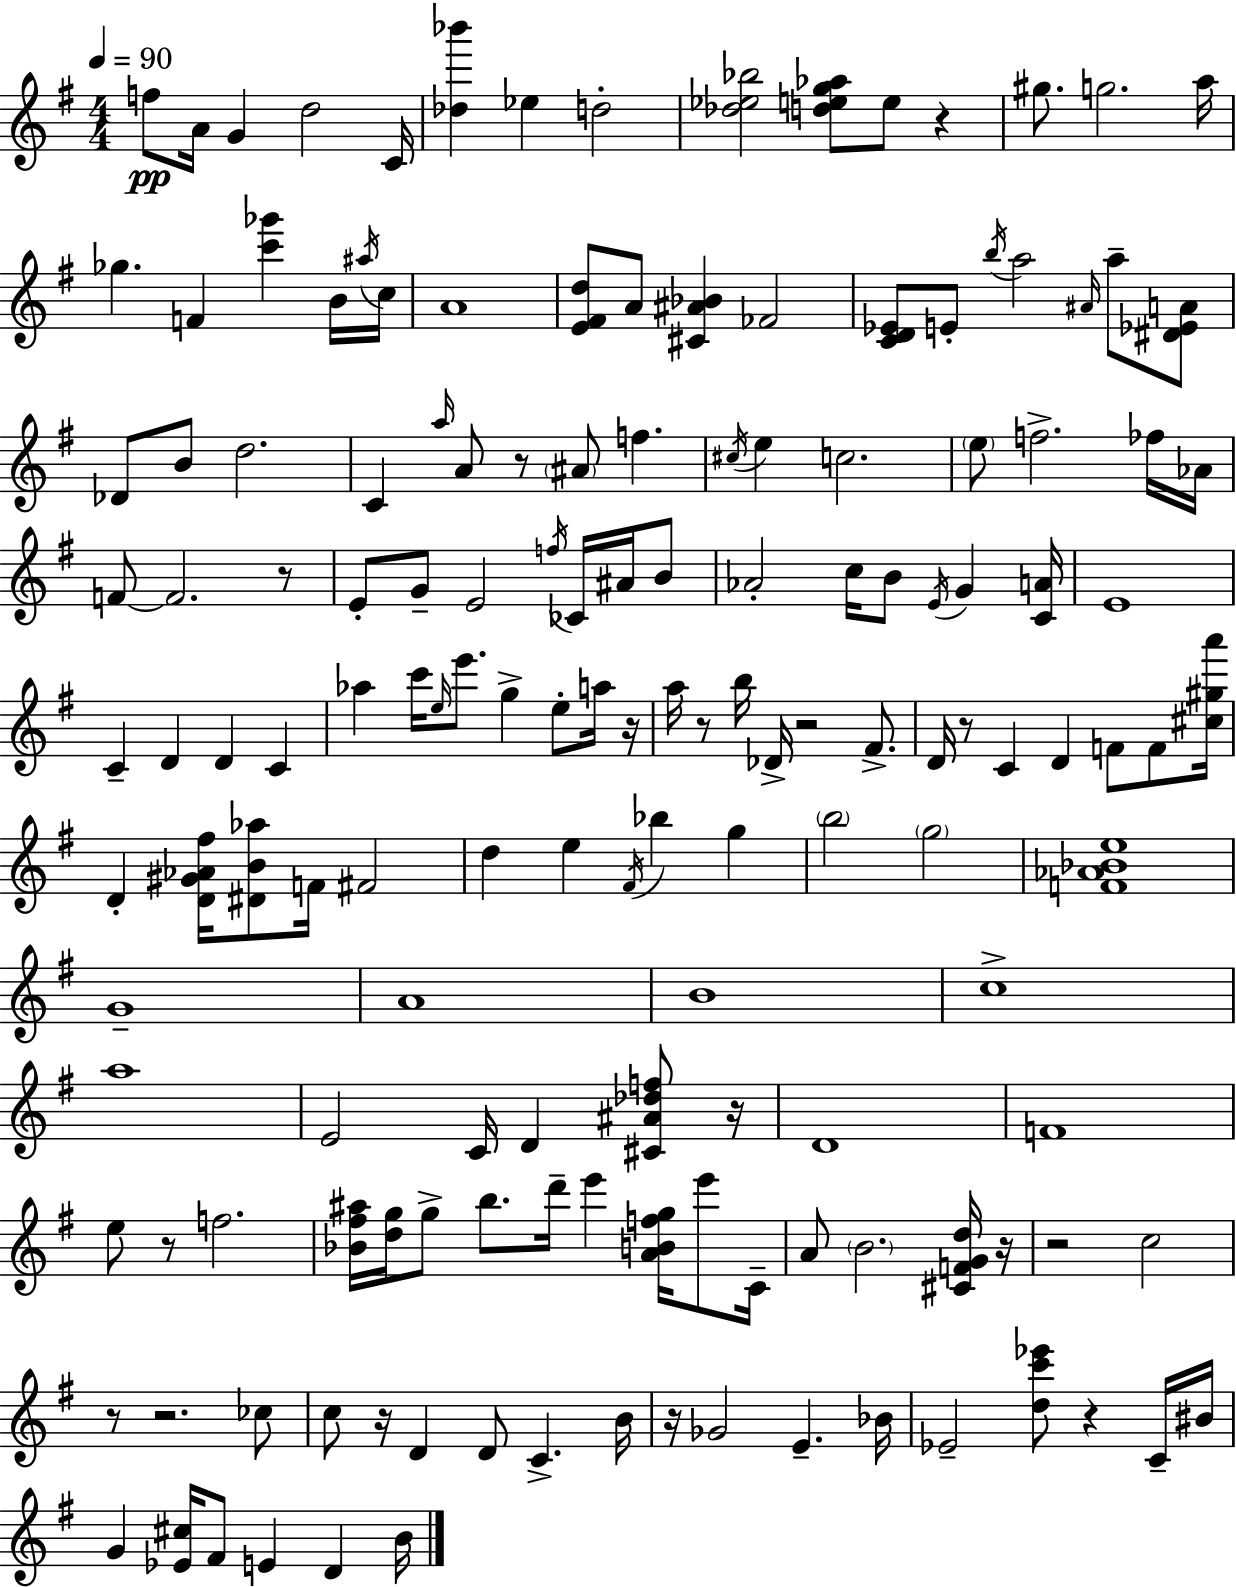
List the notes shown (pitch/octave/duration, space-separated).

F5/e A4/s G4/q D5/h C4/s [Db5,Bb6]/q Eb5/q D5/h [Db5,Eb5,Bb5]/h [D5,E5,G5,Ab5]/e E5/e R/q G#5/e. G5/h. A5/s Gb5/q. F4/q [C6,Gb6]/q B4/s {A#5/s} C5/s A4/w [E4,F#4,D5]/e A4/e [C#4,A#4,Bb4]/q Fb4/h [C4,D4,Eb4]/e E4/e {B5/s} A5/h {A#4/s} A5/e [D#4,Eb4,A4]/e Db4/e B4/e D5/h. C4/q {A5/s} A4/e R/e A#4/e F5/q. {C#5/s} E5/q C5/h. E5/e F5/h. Fb5/s Ab4/s F4/e F4/h. R/e E4/e G4/e E4/h {F5/s} Cb4/s A#4/s B4/e Ab4/h C5/s B4/e {E4/s} G4/q [C4,A4]/s E4/w C4/q D4/q D4/q C4/q Ab5/q C6/s {E5/s} E6/e. G5/q E5/e A5/s R/s A5/s R/e B5/s Db4/s R/h F#4/e. D4/s R/e C4/q D4/q F4/e F4/e [C#5,G#5,A6]/s D4/q [D4,G#4,Ab4,F#5]/s [D#4,B4,Ab5]/e F4/s F#4/h D5/q E5/q {F#4/s} Bb5/q G5/q B5/h G5/h [F4,Ab4,Bb4,E5]/w G4/w A4/w B4/w C5/w A5/w E4/h C4/s D4/q [C#4,A#4,Db5,F5]/e R/s D4/w F4/w E5/e R/e F5/h. [Bb4,F#5,A#5]/s [D5,G5]/s G5/e B5/e. D6/s E6/q [A4,B4,F5,G5]/s E6/e C4/s A4/e B4/h. [C#4,F4,G4,D5]/s R/s R/h C5/h R/e R/h. Cb5/e C5/e R/s D4/q D4/e C4/q. B4/s R/s Gb4/h E4/q. Bb4/s Eb4/h [D5,C6,Eb6]/e R/q C4/s B#4/s G4/q [Eb4,C#5]/s F#4/e E4/q D4/q B4/s